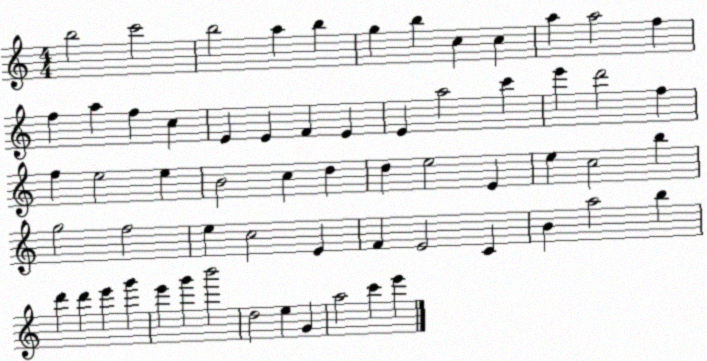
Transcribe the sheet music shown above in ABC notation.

X:1
T:
M:4/4
L:1/8
K:C
b4 c'4 | b4 a2 b2 | g2 b2 c2 c2 | a2 a4 f2 |
f2 a2 f2 c2 | E2 E2 F2 E2 | E2 a4 c'2 | e'2 d'4 f2 |
f2 e4 e2 | B4 c2 d2 | d2 e4 E2 | e2 c4 b2 |
g4 f4 | e2 c4 E2 | F2 E4 C2 | B2 a4 b2 |
d'2 d'2 e'2 g'2 | e'2 g'2 b'4 | d4 e2 G2 | a4 c'2 e'2 |]